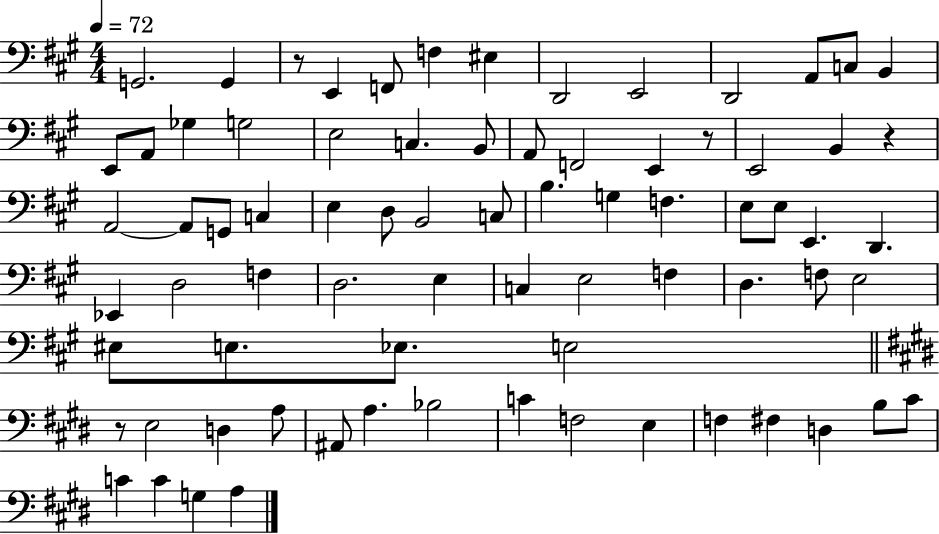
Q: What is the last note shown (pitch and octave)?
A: A3